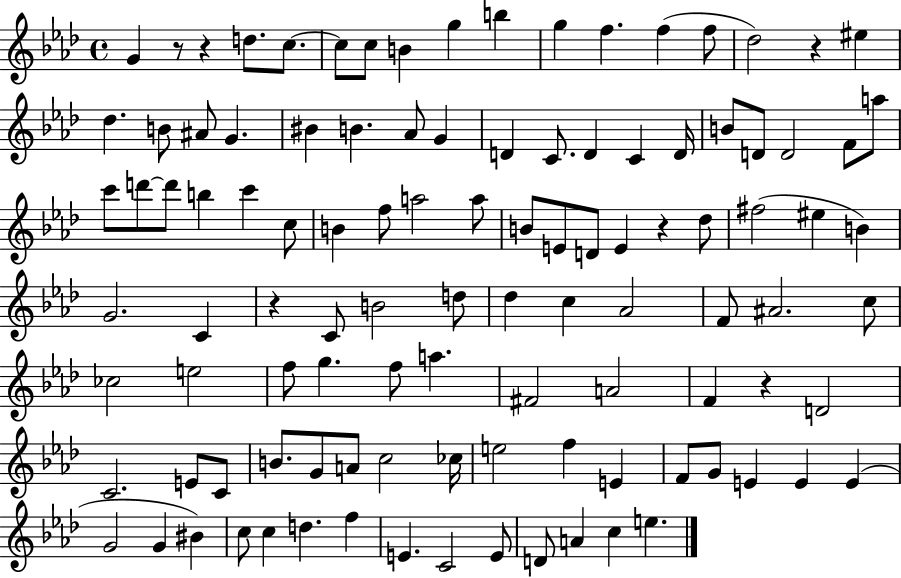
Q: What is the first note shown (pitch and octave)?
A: G4